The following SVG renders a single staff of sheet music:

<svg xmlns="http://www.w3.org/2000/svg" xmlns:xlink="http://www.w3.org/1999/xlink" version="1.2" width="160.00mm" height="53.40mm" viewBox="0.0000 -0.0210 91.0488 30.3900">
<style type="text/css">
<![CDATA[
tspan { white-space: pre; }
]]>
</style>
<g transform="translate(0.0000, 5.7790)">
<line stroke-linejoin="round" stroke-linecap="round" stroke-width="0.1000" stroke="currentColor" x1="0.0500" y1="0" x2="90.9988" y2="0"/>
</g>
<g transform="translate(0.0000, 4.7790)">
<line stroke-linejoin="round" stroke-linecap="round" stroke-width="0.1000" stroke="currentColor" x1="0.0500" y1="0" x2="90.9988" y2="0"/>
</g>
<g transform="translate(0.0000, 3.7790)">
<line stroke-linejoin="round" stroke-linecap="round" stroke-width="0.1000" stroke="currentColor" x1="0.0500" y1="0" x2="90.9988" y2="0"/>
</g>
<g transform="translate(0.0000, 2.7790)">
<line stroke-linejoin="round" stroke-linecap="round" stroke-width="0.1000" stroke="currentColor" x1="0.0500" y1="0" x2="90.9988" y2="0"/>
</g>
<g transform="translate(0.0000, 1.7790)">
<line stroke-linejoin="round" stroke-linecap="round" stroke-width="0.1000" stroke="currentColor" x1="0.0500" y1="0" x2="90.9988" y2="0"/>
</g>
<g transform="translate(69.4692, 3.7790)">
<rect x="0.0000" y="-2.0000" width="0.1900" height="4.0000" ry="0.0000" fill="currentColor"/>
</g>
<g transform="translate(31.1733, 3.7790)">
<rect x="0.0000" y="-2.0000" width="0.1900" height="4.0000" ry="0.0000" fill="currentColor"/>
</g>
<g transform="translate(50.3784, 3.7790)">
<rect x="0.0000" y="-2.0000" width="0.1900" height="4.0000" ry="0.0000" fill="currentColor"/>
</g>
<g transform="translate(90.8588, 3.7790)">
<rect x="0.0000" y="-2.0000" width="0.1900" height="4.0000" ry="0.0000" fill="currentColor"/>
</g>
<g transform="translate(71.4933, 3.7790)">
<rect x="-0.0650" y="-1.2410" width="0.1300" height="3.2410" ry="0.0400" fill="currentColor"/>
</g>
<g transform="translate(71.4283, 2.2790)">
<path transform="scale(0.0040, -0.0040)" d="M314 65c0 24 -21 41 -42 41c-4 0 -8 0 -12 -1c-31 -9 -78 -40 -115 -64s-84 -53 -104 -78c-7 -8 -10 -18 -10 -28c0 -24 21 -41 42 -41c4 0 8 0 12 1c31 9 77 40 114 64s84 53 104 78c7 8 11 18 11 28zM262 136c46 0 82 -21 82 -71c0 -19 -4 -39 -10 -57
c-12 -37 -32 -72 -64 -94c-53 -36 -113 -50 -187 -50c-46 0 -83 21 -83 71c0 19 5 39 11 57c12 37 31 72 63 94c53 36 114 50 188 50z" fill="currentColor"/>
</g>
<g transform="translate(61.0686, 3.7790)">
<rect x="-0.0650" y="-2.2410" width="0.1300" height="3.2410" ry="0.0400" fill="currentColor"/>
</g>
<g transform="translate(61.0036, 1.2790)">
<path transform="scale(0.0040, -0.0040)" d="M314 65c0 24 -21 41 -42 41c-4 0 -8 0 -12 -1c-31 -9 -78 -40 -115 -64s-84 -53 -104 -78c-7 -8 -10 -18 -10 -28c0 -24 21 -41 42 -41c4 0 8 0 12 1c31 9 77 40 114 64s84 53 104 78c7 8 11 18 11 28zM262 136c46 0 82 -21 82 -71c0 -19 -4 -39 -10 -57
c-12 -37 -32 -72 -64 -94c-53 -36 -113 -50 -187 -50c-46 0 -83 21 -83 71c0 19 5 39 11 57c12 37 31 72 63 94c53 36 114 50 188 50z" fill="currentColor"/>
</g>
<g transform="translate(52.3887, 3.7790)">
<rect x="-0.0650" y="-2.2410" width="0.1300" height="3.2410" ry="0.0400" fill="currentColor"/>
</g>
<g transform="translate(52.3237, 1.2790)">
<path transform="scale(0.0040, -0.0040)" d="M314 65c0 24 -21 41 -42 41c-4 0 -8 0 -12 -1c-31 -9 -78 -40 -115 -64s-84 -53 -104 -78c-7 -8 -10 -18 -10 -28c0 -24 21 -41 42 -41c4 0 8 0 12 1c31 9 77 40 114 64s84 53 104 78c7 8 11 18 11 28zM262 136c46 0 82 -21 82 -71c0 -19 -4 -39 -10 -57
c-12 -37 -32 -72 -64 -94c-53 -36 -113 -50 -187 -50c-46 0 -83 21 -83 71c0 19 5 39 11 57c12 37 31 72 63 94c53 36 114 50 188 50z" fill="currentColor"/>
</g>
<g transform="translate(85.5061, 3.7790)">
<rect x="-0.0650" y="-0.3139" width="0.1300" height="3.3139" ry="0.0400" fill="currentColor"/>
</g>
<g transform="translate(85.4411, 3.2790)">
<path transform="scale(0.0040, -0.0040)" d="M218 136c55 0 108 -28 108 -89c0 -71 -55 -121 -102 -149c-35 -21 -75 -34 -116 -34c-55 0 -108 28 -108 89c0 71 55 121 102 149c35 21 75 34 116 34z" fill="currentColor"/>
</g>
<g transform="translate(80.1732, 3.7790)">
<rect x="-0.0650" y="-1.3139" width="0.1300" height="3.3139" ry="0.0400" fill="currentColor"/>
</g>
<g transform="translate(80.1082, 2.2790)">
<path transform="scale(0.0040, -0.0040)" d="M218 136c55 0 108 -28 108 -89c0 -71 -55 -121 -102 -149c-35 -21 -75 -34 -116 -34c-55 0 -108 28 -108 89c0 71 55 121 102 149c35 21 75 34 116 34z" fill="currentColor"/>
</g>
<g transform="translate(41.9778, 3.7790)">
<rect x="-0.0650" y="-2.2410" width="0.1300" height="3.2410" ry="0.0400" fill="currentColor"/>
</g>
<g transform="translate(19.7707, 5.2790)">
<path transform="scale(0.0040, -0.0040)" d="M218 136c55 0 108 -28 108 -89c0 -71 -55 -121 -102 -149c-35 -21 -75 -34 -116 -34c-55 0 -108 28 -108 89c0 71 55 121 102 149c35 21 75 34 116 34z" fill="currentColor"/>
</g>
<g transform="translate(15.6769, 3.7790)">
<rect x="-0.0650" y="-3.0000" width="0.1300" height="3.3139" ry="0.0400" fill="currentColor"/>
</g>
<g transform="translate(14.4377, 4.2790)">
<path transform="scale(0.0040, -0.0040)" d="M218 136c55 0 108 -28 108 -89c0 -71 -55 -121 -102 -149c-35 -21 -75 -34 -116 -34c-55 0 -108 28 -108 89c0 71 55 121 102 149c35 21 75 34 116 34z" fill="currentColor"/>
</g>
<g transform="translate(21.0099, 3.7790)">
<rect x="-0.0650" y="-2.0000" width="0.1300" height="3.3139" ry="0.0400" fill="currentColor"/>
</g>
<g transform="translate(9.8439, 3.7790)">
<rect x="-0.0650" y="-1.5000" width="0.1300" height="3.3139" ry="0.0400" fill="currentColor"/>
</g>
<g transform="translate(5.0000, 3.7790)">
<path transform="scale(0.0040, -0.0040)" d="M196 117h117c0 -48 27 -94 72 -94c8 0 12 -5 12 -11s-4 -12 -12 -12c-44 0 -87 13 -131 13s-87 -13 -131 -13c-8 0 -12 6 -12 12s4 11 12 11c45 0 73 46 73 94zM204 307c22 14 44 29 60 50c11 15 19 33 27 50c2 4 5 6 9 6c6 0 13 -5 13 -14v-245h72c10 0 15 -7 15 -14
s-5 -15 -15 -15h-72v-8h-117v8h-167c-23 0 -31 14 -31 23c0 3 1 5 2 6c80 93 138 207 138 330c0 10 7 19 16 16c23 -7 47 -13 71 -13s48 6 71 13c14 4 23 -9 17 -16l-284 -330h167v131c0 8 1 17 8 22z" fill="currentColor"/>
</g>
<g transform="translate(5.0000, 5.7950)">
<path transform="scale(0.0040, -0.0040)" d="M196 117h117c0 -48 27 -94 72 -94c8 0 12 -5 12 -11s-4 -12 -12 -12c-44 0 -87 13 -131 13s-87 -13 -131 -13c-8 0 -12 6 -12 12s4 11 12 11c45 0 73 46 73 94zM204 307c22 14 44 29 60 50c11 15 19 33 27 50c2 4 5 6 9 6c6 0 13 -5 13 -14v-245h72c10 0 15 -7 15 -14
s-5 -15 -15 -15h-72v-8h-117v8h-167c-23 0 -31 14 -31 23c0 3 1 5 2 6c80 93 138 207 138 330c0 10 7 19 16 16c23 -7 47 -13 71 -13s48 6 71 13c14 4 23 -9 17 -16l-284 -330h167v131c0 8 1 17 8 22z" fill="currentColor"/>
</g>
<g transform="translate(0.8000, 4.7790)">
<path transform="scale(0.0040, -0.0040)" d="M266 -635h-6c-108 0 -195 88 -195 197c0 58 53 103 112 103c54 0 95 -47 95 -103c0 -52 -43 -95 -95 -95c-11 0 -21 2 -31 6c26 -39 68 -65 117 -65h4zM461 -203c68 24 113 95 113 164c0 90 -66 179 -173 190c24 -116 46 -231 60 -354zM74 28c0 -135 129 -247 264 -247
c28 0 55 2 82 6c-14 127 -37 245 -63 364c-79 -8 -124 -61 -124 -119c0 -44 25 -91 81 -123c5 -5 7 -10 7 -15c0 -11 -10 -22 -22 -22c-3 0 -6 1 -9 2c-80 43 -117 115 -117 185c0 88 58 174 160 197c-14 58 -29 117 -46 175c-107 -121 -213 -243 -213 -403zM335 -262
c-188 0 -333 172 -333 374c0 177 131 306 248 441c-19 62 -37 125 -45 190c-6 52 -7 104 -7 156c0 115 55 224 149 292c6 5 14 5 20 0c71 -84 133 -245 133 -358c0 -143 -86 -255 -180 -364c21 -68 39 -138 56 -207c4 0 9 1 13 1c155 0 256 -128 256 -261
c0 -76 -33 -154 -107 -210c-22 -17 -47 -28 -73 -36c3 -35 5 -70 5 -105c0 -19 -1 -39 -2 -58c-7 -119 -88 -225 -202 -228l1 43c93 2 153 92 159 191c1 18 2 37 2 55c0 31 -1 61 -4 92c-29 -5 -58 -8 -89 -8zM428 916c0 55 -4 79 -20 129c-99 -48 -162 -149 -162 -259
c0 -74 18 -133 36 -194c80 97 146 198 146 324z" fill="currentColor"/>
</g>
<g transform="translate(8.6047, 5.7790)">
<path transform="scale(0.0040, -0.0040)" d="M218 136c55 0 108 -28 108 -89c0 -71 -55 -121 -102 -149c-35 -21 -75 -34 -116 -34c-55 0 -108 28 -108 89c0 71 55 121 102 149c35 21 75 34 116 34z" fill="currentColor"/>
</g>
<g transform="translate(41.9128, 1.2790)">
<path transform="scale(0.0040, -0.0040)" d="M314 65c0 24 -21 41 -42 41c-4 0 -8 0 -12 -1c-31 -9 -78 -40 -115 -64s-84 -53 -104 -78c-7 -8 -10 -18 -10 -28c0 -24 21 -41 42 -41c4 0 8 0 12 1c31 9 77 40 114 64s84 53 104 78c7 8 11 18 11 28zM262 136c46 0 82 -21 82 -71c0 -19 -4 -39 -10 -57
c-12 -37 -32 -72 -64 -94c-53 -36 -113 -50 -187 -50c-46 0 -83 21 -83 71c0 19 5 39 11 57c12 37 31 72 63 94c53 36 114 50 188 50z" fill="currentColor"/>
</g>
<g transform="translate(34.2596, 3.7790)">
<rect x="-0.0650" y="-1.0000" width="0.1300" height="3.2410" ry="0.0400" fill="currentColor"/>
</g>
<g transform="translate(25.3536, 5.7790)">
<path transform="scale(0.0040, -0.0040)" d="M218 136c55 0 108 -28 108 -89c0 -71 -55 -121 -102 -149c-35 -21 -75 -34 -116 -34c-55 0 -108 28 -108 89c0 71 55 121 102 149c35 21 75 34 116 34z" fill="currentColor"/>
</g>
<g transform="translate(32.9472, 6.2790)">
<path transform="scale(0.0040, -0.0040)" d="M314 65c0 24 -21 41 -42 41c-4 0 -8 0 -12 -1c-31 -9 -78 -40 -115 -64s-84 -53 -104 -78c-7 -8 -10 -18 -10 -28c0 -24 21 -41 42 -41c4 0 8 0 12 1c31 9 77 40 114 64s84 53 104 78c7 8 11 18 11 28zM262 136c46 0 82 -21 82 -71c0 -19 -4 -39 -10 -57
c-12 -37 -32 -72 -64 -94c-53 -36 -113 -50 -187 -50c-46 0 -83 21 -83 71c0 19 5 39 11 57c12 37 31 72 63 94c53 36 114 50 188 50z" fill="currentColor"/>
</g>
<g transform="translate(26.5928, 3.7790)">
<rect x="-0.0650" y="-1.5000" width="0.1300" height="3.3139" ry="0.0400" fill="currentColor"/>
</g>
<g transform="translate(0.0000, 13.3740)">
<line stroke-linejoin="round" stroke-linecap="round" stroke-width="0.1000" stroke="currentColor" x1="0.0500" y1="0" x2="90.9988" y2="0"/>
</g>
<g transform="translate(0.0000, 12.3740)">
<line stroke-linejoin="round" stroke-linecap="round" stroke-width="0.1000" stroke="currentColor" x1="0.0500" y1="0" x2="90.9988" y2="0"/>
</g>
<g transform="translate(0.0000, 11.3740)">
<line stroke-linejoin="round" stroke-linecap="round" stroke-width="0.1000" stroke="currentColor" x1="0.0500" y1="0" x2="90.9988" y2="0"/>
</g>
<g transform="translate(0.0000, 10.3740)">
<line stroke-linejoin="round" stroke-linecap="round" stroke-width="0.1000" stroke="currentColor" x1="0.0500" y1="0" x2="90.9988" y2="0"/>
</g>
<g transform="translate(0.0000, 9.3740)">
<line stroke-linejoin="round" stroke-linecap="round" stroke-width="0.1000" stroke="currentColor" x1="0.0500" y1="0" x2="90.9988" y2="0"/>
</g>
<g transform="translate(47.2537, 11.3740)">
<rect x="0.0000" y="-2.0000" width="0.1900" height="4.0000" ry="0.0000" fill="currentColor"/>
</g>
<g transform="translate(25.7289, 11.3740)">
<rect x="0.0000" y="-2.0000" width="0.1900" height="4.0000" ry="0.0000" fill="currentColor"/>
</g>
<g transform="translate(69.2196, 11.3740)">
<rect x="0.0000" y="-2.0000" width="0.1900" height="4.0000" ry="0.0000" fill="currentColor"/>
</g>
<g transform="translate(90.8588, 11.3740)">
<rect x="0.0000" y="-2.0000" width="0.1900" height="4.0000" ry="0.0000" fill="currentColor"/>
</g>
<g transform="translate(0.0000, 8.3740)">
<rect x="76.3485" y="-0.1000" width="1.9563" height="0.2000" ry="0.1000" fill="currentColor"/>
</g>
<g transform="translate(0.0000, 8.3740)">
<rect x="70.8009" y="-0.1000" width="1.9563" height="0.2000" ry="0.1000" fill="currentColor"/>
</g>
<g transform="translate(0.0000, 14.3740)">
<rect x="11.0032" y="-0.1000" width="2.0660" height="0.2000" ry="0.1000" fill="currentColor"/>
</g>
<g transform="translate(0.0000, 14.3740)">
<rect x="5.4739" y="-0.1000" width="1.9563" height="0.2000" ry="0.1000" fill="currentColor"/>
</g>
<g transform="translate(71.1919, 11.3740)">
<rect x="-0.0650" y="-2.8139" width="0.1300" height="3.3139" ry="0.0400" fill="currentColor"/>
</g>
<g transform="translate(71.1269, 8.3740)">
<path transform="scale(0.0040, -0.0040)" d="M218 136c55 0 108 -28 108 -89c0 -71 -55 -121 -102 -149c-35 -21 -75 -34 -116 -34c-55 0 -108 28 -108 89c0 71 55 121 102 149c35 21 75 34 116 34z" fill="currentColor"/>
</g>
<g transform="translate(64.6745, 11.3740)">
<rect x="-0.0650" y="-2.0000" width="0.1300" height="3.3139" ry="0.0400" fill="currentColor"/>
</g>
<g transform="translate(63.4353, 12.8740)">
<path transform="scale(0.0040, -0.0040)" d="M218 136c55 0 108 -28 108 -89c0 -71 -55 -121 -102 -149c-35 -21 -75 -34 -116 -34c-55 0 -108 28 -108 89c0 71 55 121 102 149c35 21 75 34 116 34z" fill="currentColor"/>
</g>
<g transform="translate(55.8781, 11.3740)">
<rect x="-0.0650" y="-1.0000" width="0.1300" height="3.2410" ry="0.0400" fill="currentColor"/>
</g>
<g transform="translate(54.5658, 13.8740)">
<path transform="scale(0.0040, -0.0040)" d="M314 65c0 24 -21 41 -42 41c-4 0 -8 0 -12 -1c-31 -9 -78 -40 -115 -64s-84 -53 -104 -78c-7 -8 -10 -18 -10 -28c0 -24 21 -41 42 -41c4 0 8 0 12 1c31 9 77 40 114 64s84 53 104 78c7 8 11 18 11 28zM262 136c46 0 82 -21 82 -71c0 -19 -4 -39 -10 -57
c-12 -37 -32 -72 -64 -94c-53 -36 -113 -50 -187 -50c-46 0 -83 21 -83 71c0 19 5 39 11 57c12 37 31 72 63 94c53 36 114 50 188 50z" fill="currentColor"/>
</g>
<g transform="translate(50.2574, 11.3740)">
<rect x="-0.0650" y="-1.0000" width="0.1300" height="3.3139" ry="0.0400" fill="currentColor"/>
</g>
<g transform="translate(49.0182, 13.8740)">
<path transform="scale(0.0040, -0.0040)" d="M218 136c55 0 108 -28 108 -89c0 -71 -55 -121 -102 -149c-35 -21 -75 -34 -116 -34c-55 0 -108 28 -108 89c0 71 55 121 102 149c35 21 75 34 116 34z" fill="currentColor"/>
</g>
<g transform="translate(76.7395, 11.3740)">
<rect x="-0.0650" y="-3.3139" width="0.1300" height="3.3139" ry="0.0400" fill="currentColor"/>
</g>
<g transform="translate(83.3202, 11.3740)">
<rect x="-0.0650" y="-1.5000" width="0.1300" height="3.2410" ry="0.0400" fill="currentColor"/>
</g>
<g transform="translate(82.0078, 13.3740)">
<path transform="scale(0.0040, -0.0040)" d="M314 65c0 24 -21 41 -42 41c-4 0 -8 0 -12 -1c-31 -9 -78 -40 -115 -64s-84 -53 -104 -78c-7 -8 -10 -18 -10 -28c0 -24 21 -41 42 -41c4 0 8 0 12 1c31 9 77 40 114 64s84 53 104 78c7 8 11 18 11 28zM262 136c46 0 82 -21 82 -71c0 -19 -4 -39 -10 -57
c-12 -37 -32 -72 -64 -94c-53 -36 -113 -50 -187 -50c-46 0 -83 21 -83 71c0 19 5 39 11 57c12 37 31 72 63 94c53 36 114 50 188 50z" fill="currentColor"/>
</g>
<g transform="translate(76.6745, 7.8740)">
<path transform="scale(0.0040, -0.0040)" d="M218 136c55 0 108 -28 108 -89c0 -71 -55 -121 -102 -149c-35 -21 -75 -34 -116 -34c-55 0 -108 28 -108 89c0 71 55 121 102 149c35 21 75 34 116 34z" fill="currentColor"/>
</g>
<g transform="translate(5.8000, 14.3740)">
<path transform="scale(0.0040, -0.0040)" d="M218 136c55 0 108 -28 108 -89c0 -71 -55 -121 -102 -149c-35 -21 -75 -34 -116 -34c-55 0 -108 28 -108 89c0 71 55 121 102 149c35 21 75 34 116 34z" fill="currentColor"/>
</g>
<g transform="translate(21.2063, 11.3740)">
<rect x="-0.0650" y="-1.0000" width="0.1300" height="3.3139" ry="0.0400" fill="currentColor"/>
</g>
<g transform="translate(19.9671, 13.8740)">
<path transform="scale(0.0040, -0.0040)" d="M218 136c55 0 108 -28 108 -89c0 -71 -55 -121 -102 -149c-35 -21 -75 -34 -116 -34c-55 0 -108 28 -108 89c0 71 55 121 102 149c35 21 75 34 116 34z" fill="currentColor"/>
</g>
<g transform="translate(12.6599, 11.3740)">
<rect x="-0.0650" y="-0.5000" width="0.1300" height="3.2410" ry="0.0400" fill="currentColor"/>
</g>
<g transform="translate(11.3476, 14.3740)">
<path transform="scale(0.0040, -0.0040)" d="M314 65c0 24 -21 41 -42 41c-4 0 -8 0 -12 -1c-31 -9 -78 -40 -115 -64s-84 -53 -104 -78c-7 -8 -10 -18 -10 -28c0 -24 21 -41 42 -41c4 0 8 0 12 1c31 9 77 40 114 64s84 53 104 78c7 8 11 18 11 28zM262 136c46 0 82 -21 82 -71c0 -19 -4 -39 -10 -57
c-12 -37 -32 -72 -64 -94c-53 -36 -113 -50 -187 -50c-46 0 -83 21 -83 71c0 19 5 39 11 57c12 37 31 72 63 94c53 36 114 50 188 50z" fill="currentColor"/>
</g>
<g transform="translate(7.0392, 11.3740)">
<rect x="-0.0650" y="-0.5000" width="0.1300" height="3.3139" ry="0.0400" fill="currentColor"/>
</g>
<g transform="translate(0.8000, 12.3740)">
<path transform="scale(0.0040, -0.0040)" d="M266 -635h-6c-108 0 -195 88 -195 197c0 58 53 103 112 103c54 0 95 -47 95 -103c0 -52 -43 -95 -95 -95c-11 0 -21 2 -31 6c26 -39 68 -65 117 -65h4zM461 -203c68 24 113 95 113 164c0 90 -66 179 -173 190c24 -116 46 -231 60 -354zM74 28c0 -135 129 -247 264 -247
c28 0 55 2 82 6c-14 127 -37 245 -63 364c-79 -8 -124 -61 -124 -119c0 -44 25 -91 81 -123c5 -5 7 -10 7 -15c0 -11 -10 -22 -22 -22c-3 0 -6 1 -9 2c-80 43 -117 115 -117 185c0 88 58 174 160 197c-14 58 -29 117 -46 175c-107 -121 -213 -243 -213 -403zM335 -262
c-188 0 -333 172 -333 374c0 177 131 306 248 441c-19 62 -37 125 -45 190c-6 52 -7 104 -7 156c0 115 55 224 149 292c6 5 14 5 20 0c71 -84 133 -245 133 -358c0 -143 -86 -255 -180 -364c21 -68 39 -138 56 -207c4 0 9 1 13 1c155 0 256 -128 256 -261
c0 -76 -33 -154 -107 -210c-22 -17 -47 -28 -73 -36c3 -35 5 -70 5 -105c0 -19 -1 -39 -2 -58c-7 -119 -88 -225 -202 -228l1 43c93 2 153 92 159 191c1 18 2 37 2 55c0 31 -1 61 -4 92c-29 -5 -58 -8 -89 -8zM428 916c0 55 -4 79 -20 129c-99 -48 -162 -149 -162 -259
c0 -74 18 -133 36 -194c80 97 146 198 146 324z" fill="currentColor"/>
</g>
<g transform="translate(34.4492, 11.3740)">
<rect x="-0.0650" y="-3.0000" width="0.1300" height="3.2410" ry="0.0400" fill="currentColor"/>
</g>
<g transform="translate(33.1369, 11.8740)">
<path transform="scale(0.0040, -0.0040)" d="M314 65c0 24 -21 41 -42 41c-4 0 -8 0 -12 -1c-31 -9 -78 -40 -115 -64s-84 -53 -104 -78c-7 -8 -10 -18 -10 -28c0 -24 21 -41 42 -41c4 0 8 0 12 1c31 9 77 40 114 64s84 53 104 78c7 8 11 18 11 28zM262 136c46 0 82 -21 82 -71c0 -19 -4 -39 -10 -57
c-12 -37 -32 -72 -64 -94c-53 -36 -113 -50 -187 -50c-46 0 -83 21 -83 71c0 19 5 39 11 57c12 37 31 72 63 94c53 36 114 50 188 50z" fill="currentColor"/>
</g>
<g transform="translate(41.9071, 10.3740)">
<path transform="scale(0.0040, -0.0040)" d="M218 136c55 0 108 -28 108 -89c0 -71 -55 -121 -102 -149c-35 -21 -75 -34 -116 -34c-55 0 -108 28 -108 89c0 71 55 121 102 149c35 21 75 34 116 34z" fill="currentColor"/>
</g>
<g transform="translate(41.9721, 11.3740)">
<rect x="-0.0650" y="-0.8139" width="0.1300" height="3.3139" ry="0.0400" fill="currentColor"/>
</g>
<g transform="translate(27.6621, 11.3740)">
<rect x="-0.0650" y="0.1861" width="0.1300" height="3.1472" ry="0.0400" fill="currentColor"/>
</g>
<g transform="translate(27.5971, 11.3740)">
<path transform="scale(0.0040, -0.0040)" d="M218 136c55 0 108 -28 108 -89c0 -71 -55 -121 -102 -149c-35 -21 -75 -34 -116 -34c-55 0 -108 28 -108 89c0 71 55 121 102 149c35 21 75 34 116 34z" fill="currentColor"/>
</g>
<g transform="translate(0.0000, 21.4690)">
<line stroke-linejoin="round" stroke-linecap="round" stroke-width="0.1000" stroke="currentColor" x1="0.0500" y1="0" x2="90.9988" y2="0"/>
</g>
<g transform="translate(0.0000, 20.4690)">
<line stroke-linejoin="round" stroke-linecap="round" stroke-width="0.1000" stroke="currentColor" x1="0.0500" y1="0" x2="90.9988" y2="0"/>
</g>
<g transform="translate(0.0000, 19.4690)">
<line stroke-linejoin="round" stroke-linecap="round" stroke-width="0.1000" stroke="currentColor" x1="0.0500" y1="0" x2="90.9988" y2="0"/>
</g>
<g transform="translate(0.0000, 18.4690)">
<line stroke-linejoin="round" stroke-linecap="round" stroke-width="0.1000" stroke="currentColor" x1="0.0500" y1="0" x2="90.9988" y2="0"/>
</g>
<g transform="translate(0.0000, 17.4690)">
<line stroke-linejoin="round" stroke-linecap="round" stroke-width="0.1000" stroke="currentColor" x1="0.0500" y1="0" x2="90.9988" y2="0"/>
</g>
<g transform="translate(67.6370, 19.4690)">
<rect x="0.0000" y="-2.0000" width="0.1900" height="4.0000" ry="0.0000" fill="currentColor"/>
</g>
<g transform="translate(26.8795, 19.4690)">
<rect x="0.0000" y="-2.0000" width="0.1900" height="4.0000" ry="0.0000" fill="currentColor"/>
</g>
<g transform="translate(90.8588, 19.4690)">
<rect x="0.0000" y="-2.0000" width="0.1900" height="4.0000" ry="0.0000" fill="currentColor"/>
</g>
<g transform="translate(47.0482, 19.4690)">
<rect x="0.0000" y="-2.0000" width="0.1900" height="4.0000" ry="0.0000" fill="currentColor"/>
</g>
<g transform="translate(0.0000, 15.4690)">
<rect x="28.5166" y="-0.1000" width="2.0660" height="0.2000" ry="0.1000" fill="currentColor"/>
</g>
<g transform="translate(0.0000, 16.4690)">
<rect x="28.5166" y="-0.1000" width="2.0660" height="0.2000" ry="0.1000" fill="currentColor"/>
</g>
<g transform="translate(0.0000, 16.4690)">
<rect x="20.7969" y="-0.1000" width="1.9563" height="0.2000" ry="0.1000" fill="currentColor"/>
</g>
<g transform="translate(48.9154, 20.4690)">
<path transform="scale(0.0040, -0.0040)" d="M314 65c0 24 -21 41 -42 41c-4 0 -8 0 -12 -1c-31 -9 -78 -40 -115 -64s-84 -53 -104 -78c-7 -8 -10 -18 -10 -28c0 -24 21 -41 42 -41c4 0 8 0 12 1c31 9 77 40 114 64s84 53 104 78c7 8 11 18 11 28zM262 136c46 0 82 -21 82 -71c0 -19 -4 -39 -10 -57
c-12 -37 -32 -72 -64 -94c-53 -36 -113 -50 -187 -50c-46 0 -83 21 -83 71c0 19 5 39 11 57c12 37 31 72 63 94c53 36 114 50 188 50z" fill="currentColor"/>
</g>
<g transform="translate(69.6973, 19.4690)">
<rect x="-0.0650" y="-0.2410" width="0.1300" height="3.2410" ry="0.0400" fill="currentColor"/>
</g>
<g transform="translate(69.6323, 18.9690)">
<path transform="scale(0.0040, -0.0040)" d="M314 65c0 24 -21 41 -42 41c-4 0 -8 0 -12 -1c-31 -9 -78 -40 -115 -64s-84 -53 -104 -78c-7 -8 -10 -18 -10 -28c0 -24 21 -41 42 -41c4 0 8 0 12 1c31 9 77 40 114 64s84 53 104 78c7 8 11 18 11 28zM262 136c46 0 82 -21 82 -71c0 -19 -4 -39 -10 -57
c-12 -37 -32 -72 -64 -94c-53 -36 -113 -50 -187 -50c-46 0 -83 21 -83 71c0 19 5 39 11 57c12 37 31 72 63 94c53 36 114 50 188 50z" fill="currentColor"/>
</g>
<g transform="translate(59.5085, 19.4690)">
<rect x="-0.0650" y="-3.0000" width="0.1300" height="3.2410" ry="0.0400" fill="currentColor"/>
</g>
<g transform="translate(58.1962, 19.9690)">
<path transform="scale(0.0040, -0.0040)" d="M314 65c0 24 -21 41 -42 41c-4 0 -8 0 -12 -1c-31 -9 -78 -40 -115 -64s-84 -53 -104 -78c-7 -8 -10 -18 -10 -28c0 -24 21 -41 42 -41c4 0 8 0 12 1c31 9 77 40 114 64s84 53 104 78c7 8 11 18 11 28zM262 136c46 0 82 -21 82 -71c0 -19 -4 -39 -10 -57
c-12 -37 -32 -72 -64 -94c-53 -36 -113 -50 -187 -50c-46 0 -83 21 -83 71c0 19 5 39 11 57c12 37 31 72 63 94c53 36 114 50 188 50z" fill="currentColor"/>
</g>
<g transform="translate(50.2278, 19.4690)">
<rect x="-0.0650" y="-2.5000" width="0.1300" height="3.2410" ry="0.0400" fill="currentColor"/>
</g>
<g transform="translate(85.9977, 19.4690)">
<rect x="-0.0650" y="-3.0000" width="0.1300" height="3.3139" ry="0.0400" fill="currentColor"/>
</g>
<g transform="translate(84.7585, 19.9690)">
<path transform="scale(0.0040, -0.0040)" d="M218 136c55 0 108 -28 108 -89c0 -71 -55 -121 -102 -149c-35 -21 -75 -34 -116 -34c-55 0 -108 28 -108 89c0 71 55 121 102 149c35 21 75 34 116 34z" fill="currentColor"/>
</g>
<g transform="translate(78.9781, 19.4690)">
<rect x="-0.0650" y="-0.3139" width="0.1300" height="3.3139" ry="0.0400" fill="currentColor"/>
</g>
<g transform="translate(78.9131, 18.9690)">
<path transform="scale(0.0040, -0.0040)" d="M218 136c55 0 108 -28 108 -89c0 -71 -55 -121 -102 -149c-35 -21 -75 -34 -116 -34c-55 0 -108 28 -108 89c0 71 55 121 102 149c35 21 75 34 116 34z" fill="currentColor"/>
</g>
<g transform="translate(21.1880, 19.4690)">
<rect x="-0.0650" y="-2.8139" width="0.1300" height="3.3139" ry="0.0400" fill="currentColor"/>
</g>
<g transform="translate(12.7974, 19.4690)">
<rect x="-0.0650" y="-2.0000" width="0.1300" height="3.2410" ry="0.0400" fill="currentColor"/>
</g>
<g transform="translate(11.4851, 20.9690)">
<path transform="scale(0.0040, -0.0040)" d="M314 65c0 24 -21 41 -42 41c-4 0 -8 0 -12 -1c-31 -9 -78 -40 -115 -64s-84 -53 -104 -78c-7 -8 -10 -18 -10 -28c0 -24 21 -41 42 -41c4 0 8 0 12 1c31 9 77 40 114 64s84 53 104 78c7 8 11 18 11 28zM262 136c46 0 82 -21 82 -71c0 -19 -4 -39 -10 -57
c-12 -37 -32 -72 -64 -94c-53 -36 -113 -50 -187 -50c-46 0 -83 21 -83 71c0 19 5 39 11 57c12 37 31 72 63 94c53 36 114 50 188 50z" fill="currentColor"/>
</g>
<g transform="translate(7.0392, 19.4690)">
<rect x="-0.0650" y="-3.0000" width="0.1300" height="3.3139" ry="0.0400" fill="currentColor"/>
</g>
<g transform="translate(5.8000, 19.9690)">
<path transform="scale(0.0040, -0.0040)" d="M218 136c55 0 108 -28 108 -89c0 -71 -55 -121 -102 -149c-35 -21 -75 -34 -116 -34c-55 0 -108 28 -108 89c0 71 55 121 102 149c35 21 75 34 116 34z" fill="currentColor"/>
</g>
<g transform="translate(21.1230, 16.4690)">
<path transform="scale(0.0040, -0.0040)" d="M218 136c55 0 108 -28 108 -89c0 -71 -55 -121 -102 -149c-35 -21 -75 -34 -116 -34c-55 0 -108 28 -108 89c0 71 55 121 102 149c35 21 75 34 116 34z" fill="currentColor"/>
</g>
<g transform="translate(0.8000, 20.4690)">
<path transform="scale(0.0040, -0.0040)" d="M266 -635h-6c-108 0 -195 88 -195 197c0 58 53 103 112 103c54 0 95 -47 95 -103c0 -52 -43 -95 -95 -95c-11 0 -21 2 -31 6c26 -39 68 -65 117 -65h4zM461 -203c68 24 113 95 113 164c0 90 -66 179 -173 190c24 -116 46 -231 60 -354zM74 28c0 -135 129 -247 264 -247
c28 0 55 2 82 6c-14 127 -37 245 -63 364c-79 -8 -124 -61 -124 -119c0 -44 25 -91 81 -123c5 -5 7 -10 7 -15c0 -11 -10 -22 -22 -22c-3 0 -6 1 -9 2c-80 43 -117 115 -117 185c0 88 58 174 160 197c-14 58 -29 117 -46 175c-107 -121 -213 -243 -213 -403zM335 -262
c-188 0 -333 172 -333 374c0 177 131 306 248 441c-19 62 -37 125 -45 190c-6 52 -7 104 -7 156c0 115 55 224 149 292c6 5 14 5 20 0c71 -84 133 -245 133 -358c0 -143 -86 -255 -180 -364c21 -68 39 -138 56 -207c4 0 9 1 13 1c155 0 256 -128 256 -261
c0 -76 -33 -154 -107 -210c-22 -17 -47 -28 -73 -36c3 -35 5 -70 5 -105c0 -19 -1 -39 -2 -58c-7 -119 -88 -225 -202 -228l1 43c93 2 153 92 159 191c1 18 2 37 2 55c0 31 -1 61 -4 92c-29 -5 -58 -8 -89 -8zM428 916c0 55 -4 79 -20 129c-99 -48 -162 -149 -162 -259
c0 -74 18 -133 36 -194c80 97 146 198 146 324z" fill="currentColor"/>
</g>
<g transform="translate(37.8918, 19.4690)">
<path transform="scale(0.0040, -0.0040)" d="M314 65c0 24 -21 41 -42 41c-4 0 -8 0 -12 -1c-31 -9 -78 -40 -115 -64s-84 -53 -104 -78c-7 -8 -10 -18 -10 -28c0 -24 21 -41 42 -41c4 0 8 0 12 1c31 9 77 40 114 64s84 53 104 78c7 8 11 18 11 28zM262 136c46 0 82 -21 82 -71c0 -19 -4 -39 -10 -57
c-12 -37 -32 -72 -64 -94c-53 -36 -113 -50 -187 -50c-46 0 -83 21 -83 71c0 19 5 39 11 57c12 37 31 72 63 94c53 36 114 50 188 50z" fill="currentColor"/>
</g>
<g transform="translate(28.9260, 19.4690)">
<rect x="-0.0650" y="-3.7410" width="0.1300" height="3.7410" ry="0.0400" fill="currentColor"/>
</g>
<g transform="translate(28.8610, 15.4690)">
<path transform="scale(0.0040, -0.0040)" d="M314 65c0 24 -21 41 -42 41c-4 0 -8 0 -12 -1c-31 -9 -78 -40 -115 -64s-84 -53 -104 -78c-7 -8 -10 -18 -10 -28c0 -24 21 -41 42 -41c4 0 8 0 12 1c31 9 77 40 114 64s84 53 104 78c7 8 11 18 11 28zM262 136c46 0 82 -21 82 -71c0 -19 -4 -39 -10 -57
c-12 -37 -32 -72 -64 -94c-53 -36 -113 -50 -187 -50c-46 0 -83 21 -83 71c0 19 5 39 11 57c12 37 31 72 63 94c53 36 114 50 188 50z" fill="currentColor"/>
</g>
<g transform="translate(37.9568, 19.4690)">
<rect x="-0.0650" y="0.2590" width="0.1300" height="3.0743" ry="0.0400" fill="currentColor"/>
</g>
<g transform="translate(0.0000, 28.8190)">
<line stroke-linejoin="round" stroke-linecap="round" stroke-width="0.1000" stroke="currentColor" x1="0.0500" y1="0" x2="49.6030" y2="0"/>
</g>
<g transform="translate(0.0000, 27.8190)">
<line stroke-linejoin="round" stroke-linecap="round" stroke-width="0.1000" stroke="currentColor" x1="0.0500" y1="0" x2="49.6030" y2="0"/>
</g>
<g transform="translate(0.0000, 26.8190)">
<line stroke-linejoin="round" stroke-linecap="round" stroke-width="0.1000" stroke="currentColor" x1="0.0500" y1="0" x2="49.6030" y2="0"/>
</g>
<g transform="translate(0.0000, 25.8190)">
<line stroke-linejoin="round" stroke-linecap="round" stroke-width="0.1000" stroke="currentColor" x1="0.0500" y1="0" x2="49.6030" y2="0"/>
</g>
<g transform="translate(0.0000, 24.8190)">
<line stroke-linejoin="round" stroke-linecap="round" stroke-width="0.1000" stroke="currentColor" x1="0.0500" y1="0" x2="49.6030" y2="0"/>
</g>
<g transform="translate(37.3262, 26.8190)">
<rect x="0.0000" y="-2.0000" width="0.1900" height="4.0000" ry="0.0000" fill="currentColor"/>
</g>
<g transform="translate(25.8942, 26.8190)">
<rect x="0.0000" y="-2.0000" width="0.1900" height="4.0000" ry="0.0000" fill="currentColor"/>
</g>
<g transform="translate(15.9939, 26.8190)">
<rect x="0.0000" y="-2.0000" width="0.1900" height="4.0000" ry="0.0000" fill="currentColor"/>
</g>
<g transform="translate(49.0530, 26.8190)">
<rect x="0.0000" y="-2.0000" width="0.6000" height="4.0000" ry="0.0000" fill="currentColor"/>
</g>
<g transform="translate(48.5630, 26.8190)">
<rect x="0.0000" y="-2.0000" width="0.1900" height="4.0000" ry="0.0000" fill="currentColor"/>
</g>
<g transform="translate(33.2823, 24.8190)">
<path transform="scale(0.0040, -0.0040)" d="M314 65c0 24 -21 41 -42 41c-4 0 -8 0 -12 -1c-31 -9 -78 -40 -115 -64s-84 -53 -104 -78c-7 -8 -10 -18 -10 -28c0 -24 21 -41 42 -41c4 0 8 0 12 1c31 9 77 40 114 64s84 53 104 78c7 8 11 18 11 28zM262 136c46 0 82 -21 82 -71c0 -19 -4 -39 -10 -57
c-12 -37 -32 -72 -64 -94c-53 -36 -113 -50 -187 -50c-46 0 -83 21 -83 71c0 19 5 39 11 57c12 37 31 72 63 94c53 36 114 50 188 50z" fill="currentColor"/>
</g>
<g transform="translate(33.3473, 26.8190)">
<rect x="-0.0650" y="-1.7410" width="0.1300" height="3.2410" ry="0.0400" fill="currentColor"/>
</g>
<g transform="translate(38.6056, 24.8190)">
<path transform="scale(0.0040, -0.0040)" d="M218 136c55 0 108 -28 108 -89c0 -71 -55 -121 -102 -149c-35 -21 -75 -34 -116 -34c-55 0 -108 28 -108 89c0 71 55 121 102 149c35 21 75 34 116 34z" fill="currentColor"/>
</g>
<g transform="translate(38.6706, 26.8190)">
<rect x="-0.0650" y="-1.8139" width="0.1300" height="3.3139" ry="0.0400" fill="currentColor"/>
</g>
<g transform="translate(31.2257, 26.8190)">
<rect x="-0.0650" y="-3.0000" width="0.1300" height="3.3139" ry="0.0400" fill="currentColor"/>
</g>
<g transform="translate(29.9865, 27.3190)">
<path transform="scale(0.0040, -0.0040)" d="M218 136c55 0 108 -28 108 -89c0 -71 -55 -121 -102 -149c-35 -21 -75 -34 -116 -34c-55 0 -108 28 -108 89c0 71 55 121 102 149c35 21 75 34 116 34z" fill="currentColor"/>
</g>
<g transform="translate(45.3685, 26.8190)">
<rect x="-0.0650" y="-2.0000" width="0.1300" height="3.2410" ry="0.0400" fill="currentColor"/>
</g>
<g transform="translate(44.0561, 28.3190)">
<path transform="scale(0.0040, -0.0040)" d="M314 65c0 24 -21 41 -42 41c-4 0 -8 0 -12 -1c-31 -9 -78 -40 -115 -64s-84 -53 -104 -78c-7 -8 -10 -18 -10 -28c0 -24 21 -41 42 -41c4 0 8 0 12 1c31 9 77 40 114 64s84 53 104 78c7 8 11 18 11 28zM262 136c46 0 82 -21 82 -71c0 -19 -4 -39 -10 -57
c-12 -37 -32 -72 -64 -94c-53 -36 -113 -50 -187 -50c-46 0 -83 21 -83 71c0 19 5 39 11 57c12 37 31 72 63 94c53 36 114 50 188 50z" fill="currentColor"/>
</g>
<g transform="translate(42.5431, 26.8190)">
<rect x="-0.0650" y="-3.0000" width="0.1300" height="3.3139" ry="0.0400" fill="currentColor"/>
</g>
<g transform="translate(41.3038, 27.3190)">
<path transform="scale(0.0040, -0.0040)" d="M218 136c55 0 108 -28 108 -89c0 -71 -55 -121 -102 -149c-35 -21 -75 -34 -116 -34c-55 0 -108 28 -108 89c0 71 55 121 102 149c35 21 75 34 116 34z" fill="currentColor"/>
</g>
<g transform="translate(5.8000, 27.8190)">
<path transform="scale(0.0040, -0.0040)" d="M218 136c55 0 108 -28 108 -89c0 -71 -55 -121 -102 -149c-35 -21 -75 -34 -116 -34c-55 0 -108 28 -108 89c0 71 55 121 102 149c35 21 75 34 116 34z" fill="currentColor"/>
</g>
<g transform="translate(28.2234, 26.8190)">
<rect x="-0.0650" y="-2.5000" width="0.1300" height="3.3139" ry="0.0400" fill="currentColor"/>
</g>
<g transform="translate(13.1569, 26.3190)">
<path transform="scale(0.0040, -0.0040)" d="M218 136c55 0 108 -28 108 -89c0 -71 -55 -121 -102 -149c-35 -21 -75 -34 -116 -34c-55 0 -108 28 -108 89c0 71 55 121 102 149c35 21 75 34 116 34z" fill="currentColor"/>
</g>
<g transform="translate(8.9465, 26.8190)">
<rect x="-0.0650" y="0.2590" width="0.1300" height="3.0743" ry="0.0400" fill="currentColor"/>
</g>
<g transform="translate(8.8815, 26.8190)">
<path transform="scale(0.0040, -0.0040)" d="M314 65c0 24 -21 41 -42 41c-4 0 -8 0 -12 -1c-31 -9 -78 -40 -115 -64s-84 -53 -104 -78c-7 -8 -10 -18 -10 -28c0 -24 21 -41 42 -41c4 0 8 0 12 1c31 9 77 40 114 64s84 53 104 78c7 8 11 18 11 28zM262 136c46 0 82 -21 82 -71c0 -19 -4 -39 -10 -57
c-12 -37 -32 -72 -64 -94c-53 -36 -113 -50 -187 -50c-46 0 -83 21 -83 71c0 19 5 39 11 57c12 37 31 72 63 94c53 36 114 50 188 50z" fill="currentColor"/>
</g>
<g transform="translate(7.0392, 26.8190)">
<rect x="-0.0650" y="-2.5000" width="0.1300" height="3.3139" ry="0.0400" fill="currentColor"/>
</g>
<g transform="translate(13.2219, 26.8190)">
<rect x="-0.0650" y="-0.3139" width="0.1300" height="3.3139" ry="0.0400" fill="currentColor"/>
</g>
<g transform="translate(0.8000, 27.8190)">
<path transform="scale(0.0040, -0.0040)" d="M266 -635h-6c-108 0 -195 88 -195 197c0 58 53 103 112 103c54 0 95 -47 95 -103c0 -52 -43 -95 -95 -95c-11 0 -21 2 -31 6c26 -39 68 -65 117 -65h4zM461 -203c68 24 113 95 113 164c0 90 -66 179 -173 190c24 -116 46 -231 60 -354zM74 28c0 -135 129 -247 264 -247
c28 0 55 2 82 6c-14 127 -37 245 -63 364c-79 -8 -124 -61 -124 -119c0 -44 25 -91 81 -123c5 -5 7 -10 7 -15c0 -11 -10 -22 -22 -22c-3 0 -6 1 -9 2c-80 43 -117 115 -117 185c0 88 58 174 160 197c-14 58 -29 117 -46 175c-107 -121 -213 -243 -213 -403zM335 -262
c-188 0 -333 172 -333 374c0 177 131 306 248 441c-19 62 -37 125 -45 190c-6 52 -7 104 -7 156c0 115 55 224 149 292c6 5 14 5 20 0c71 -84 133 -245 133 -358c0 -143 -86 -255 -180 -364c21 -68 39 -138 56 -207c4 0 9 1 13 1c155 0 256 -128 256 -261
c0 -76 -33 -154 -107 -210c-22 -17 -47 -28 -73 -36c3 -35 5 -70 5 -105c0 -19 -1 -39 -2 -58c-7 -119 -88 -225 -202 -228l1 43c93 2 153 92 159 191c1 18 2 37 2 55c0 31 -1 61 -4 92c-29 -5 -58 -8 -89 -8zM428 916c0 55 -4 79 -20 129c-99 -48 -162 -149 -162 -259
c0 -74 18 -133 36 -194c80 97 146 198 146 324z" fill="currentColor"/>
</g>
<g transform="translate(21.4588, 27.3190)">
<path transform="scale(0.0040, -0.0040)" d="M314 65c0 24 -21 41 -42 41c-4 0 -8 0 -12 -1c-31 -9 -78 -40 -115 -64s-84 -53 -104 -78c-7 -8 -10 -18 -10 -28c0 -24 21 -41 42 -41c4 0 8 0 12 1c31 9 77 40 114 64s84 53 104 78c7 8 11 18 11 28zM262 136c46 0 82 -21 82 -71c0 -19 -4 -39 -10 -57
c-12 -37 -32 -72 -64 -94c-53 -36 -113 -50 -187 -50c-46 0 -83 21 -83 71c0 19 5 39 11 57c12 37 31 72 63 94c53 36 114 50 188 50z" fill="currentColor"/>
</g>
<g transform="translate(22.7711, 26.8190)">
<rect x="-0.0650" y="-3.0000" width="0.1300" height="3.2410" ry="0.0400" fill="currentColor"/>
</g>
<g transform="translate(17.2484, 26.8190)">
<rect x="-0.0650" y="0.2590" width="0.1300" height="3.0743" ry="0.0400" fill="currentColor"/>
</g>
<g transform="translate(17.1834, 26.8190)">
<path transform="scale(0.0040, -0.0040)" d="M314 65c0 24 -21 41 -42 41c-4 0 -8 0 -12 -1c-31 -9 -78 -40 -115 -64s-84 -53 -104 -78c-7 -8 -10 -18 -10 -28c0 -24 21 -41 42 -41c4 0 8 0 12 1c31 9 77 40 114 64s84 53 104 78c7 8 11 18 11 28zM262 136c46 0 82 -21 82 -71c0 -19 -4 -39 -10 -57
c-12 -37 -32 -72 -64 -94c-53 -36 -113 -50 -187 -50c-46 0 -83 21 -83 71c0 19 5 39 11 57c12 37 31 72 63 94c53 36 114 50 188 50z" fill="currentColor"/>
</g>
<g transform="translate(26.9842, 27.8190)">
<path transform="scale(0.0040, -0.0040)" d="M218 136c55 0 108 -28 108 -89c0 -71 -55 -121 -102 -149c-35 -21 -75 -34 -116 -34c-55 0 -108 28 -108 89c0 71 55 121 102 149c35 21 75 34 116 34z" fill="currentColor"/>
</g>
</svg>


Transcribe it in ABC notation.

X:1
T:
M:4/4
L:1/8
K:C
E2 A2 F2 E2 | D4 g4 | g4 g4 | e4 e2 c2 |
C2 C4 D2 | B2 A4 d2 | D2 D4 F2 | a2 b2 E4 |
A2 F4 a2 | c'4 B4 | G4 A4 | c4 c2 A2 |
G2 B4 c2 | B4 A4 | G2 A2 f4 | f2 A2 F4 |]